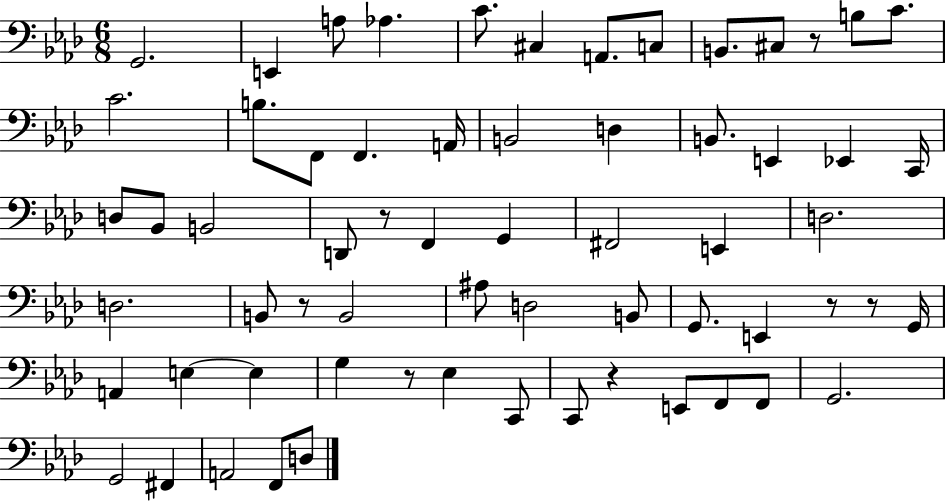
G2/h. E2/q A3/e Ab3/q. C4/e. C#3/q A2/e. C3/e B2/e. C#3/e R/e B3/e C4/e. C4/h. B3/e. F2/e F2/q. A2/s B2/h D3/q B2/e. E2/q Eb2/q C2/s D3/e Bb2/e B2/h D2/e R/e F2/q G2/q F#2/h E2/q D3/h. D3/h. B2/e R/e B2/h A#3/e D3/h B2/e G2/e. E2/q R/e R/e G2/s A2/q E3/q E3/q G3/q R/e Eb3/q C2/e C2/e R/q E2/e F2/e F2/e G2/h. G2/h F#2/q A2/h F2/e D3/e